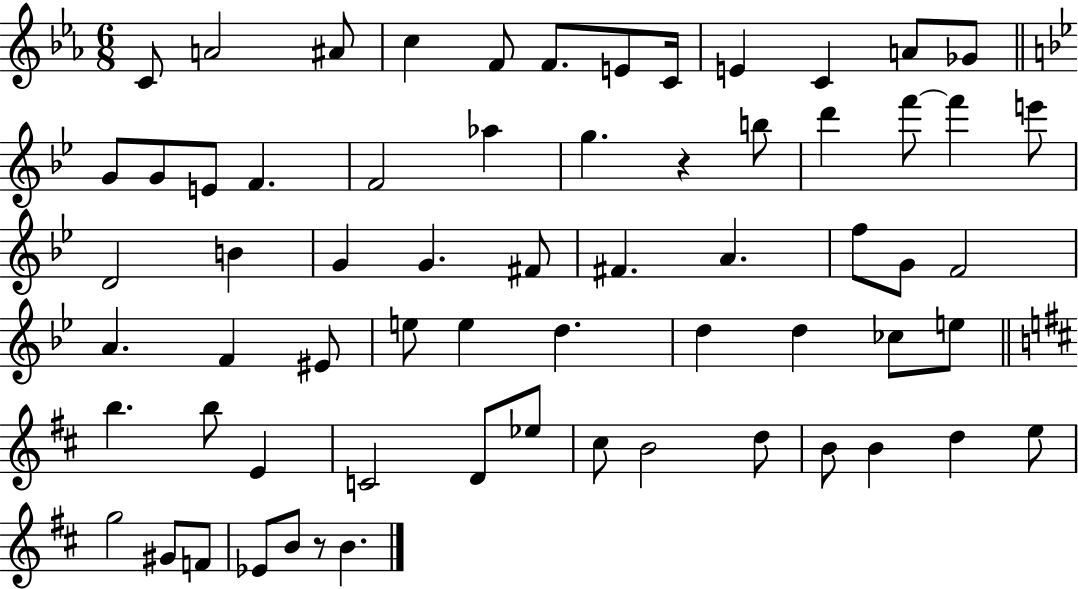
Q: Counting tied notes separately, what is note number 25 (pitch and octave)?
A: D4